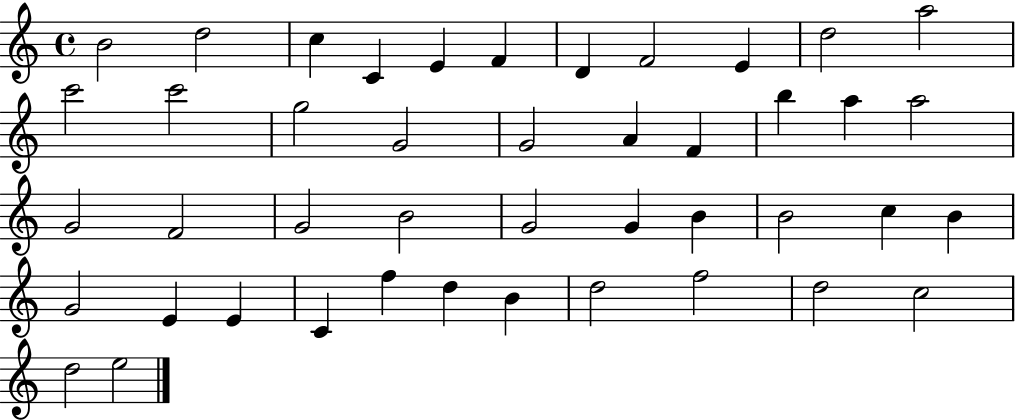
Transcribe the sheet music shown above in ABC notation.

X:1
T:
M:C
L:1/8
K:C
B4 d4 | c2 C2 E2 F2 | D2 F4 E2 | d4 a4 |
c'4 c'4 | g4 G4 | G4 A2 F2 | b2 a2 a4 |
G4 F4 | G4 B4 | G4 G2 B2 | B4 c2 B2 |
G4 E2 E2 | C2 f2 d2 B2 | d4 f4 | d4 c4 |
d4 e4 |]